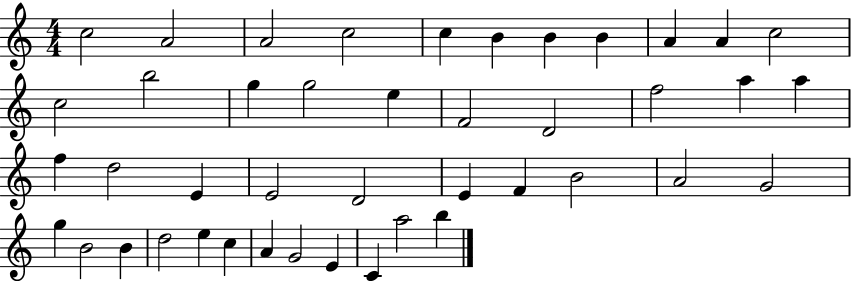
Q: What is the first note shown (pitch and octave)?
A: C5